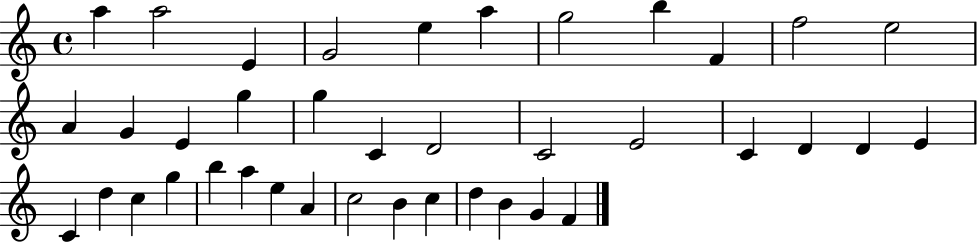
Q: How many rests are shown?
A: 0